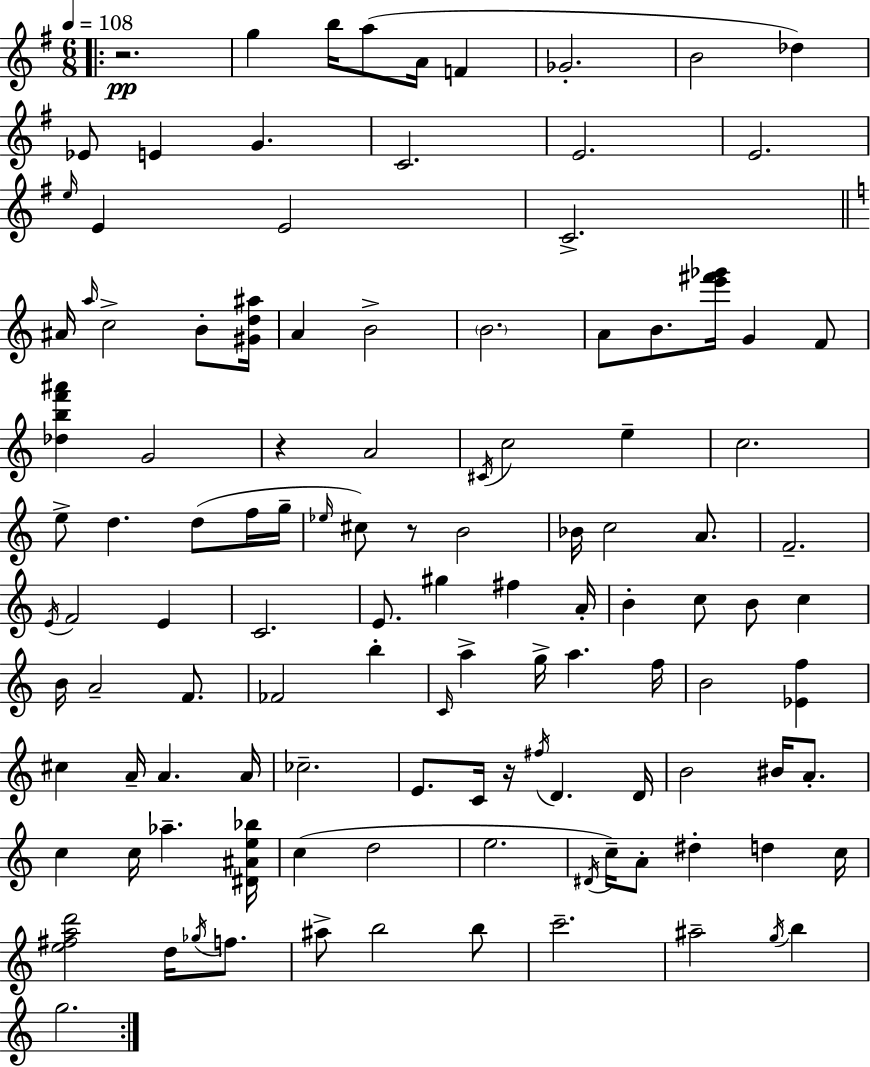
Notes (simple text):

R/h. G5/q B5/s A5/e A4/s F4/q Gb4/h. B4/h Db5/q Eb4/e E4/q G4/q. C4/h. E4/h. E4/h. {E5/s} E4/q E4/h C4/h. A#4/s {A5/s} C5/h B4/e [G#4,D5,A#5]/s A4/q B4/h B4/h. A4/e B4/e. [E6,F#6,Gb6]/s G4/q F4/e [Db5,B5,F6,A#6]/q G4/h R/q A4/h {C#4/s} C5/h E5/q C5/h. E5/e D5/q. D5/e F5/s G5/s {Eb5/s} C#5/e R/e B4/h Bb4/s C5/h A4/e. F4/h. {E4/s} F4/h E4/q C4/h. E4/e. G#5/q F#5/q A4/s B4/q C5/e B4/e C5/q B4/s A4/h F4/e. Fb4/h B5/q {C4/s} A5/q G5/s A5/q. F5/s B4/h [Eb4,F5]/q C#5/q A4/s A4/q. A4/s Cb5/h. E4/e. C4/s R/s {F#5/s} D4/q. D4/s B4/h B#4/s A4/e. C5/q C5/s Ab5/q. [D#4,A#4,E5,Bb5]/s C5/q D5/h E5/h. {D#4/s} C5/s A4/e D#5/q D5/q C5/s [E5,F#5,A5,D6]/h D5/s {Gb5/s} F5/e. A#5/e B5/h B5/e C6/h. A#5/h {G5/s} B5/q G5/h.